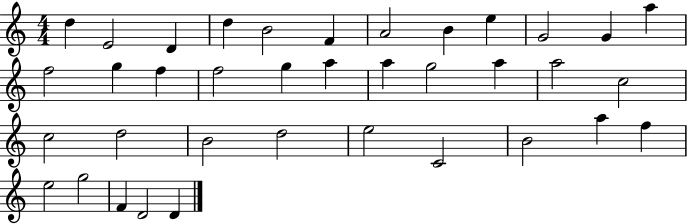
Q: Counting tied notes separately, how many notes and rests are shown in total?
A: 37